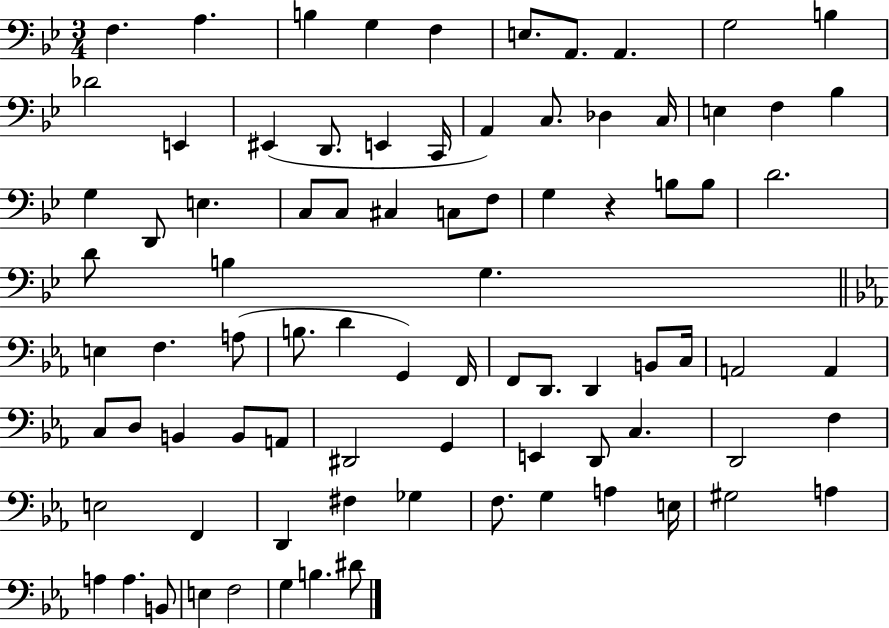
{
  \clef bass
  \numericTimeSignature
  \time 3/4
  \key bes \major
  f4. a4. | b4 g4 f4 | e8. a,8. a,4. | g2 b4 | \break des'2 e,4 | eis,4( d,8. e,4 c,16 | a,4) c8. des4 c16 | e4 f4 bes4 | \break g4 d,8 e4. | c8 c8 cis4 c8 f8 | g4 r4 b8 b8 | d'2. | \break d'8 b4 g4. | \bar "||" \break \key c \minor e4 f4. a8( | b8. d'4 g,4) f,16 | f,8 d,8. d,4 b,8 c16 | a,2 a,4 | \break c8 d8 b,4 b,8 a,8 | dis,2 g,4 | e,4 d,8 c4. | d,2 f4 | \break e2 f,4 | d,4 fis4 ges4 | f8. g4 a4 e16 | gis2 a4 | \break a4 a4. b,8 | e4 f2 | g4 b4. dis'8 | \bar "|."
}